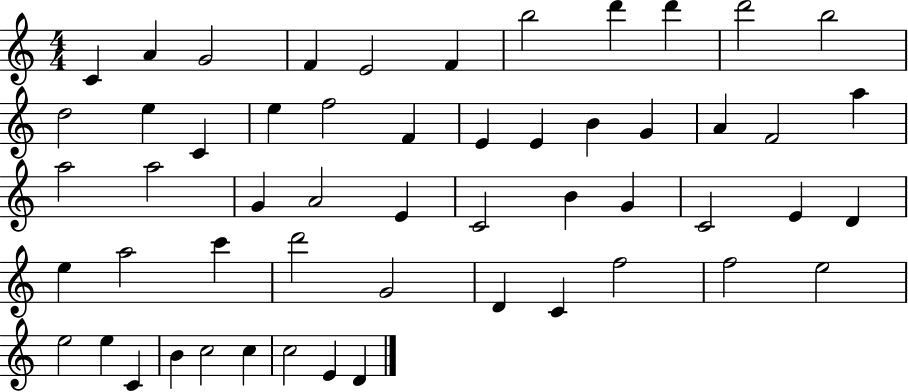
X:1
T:
M:4/4
L:1/8
K:C
C2 A2 G4 | F2 E4 F2 | b4 d'2 d'2 | d'4 b4 |
d4 e2 C2 | e2 f4 F2 | E2 E2 B2 G2 | A2 F4 a2 |
a4 a4 | G2 A4 E2 | C4 B2 G2 | C4 E2 D2 |
e2 a4 c'2 | d'4 G4 | D2 C2 f4 | f4 e4 |
e4 e2 C2 | B2 c4 c2 | c4 E2 D2 |]